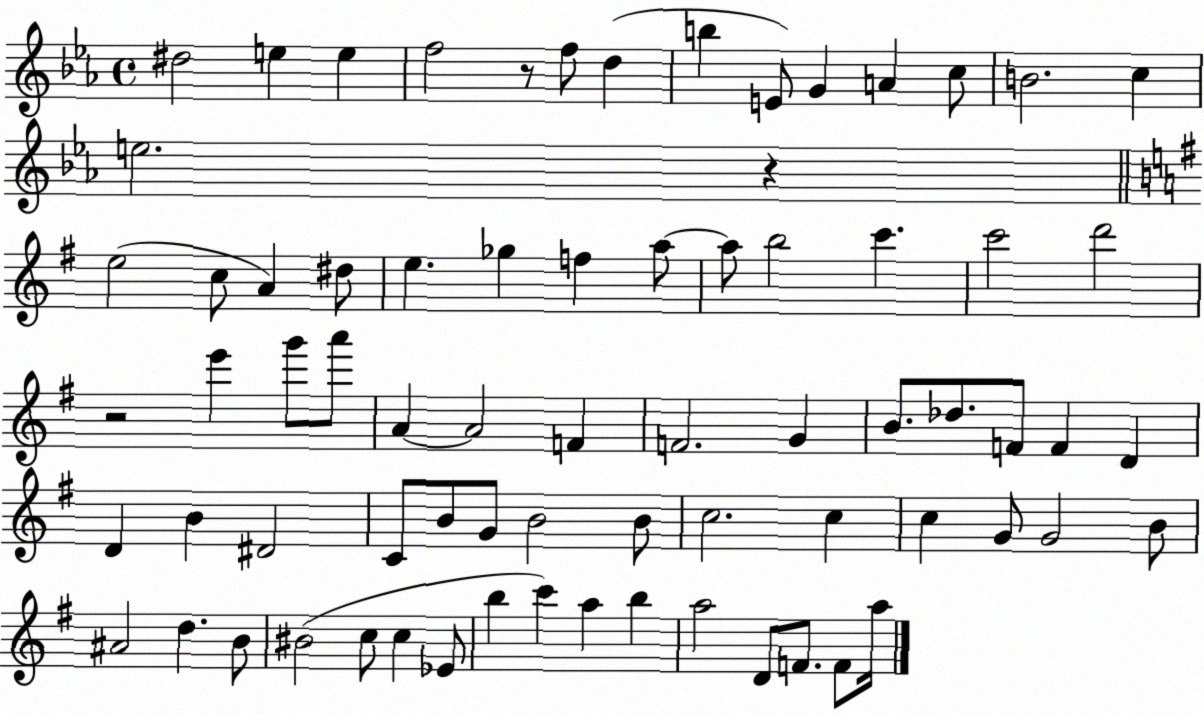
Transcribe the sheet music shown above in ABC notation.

X:1
T:
M:C
L:1/8
K:Eb
^d4 =e2 =e2 | f4 z f (d2 | =b2 =E) G2 =A2 c | =B6 c2 |
=e6 z2 ||
K:G
(e4 c A2) ^d | e3 _g2 =f2 a- | a b4 c'3 | c'4 d'4 |
z4 e'2 g' a' | A2- A4 =F2 | =F6 G2 | B3/2 _d3/2 =F =F2 =D2 |
D2 B2 ^D4 | C B G B4 B | c6 c2 | c2 G G4 B |
^A4 d3 B | (^B4 c c2 _E | b2 c'2) a2 b2 | a4 D =F3/2 =F a/2 |]